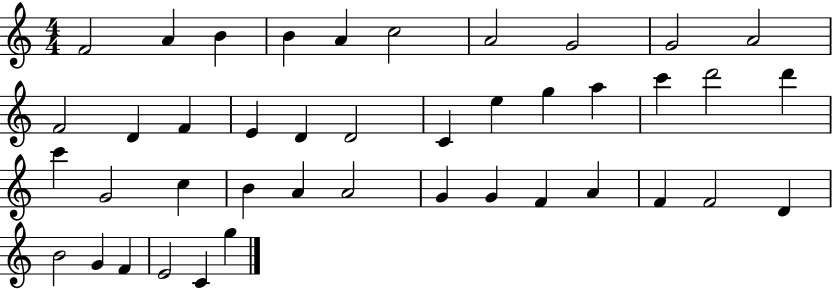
F4/h A4/q B4/q B4/q A4/q C5/h A4/h G4/h G4/h A4/h F4/h D4/q F4/q E4/q D4/q D4/h C4/q E5/q G5/q A5/q C6/q D6/h D6/q C6/q G4/h C5/q B4/q A4/q A4/h G4/q G4/q F4/q A4/q F4/q F4/h D4/q B4/h G4/q F4/q E4/h C4/q G5/q